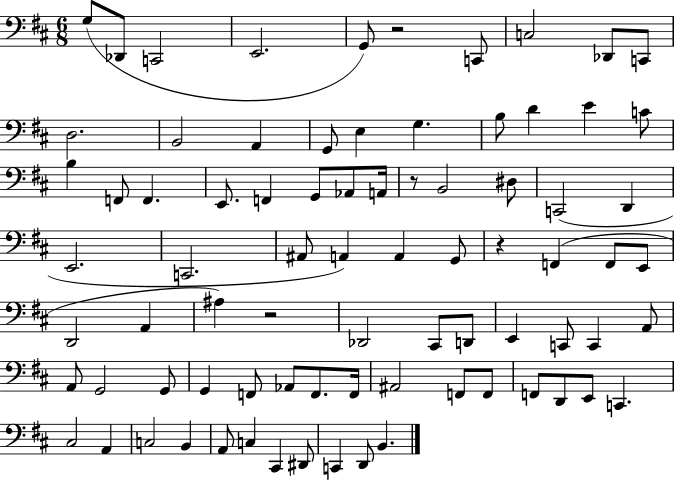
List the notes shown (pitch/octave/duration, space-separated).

G3/e Db2/e C2/h E2/h. G2/e R/h C2/e C3/h Db2/e C2/e D3/h. B2/h A2/q G2/e E3/q G3/q. B3/e D4/q E4/q C4/e B3/q F2/e F2/q. E2/e. F2/q G2/e Ab2/e A2/s R/e B2/h D#3/e C2/h D2/q E2/h. C2/h. A#2/e A2/q A2/q G2/e R/q F2/q F2/e E2/e D2/h A2/q A#3/q R/h Db2/h C#2/e D2/e E2/q C2/e C2/q A2/e A2/e G2/h G2/e G2/q F2/e Ab2/e F2/e. F2/s A#2/h F2/e F2/e F2/e D2/e E2/e C2/q. C#3/h A2/q C3/h B2/q A2/e C3/q C#2/q D#2/e C2/q D2/e B2/q.